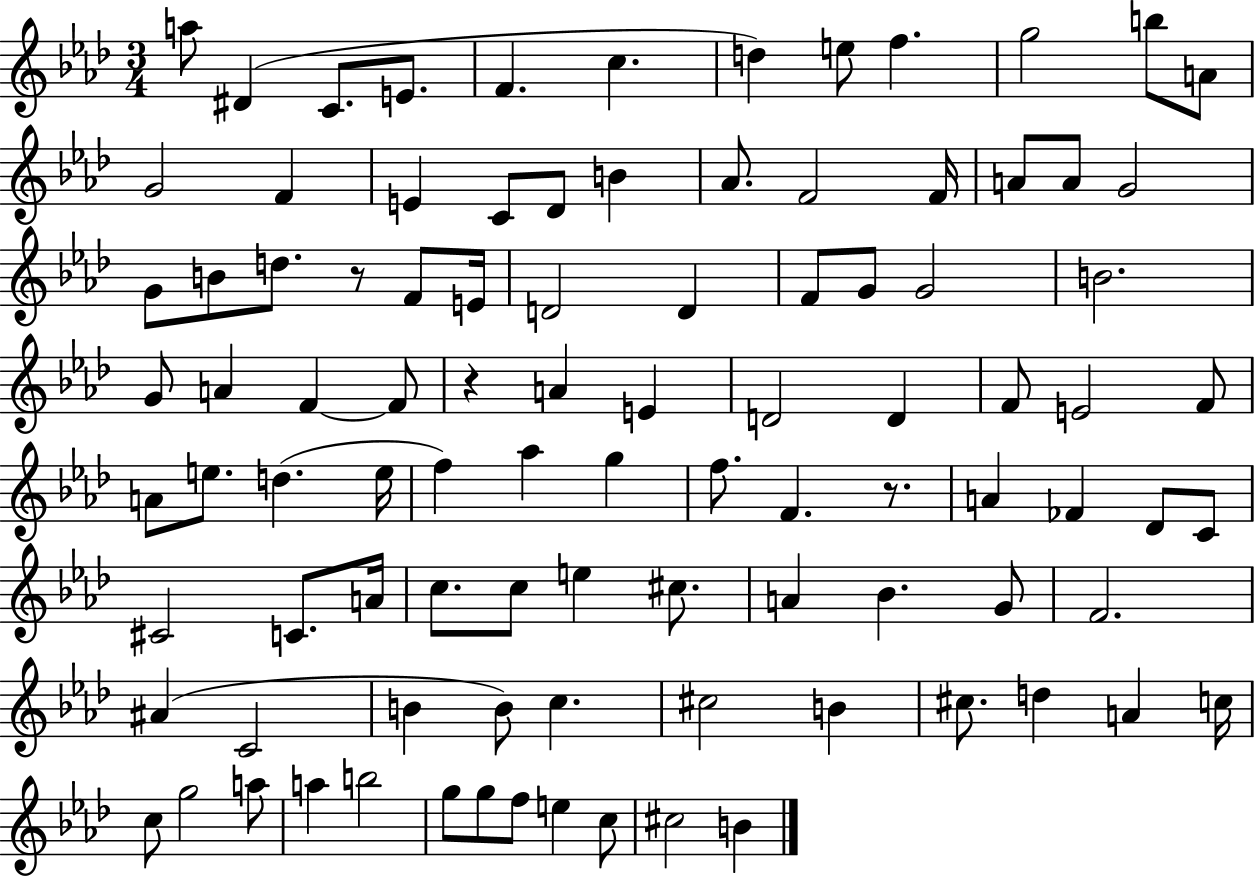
X:1
T:
M:3/4
L:1/8
K:Ab
=a (^D2 C3/2 =E3/2 | F3 c3 | =d2) =e f3 | g4 =b =A |
G4 F2 | =E2 C D =B2 | A3/2 F4 F/2 | =A =A G4 |
G =B =d3/2 z F =E/2 | =D4 =D2 | F G G4 | =B6 |
G =A2 F2- F | z2 =A2 =E2 | =D4 =D2 | F =E4 F |
=A =e3/2 (=d3 =e/2 | f2) a2 g2 | f3/2 F3 z3/2 | =A2 _F2 D C |
^C4 =C3/2 =A/2 | c3/2 c =e2 ^c3/2 | =A2 B3 G | F6 |
(^A2 C4 | =B2 =B) c3 | ^c4 =B2 | ^c3/2 =d2 =A2 =c/2 |
c g4 =a | =a2 =b4 | g g f =e2 c | ^c4 =B2 |]